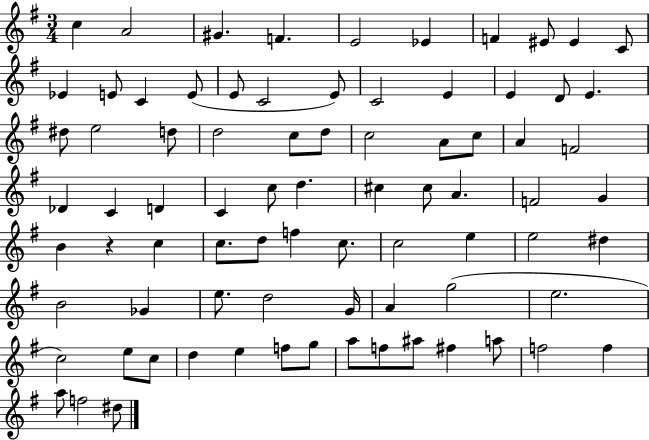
X:1
T:
M:3/4
L:1/8
K:G
c2 A4 | ^G3 =F3 | E4 _E2 | =F2 ^E ^E2 C |
_E2 =E C2 (=E | E C4 E) | C4 E2 | E2 D E3 |
^d e4 =d | d4 c d | c4 A c | A2 =F4 |
_D2 C2 =D2 | C2 c d3 | ^c2 ^c A3 | =F4 G2 |
B2 z2 c2 | c3/2 d =f2 c3/2 | c4 e2 | e4 ^d2 |
B4 _G2 | e3/2 d4 G/2 | A2 (g4 | e6 |
c4) e c | d2 e2 =f g | a =f ^a ^f2 =a | =f4 =f2 |
a =f4 ^d |]